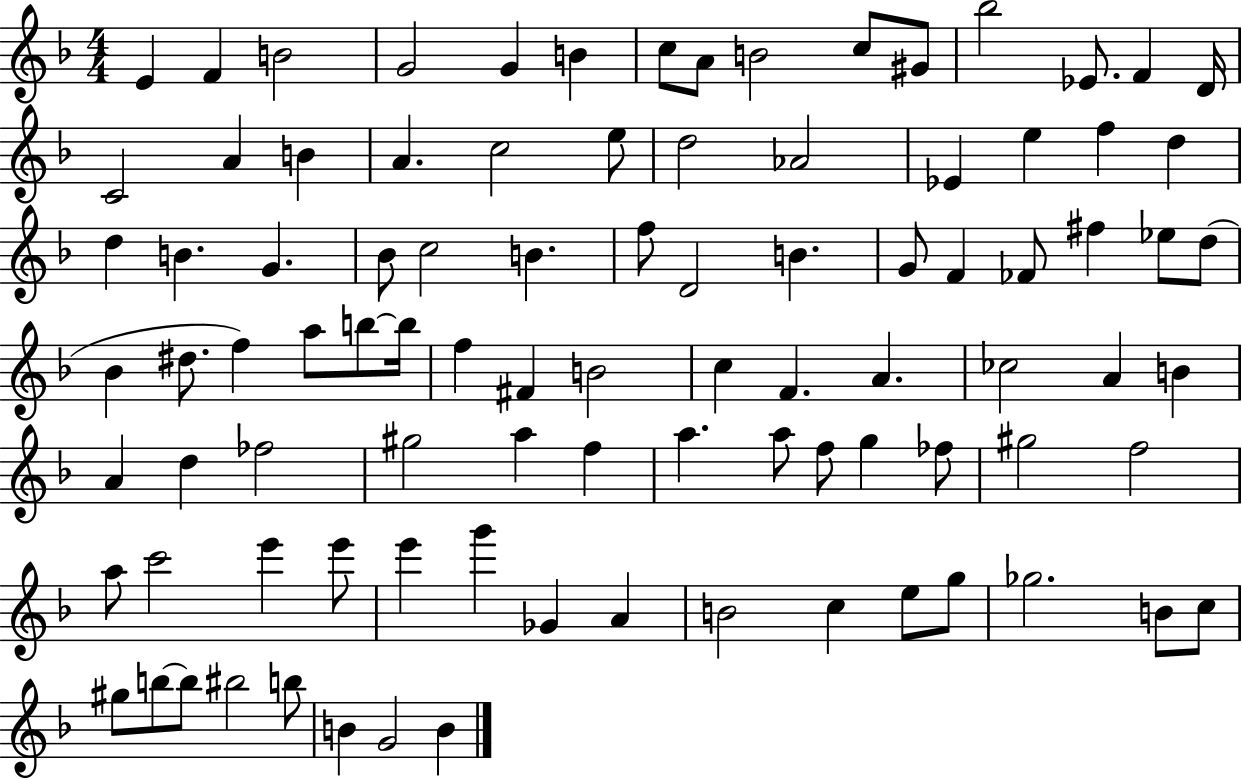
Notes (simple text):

E4/q F4/q B4/h G4/h G4/q B4/q C5/e A4/e B4/h C5/e G#4/e Bb5/h Eb4/e. F4/q D4/s C4/h A4/q B4/q A4/q. C5/h E5/e D5/h Ab4/h Eb4/q E5/q F5/q D5/q D5/q B4/q. G4/q. Bb4/e C5/h B4/q. F5/e D4/h B4/q. G4/e F4/q Fb4/e F#5/q Eb5/e D5/e Bb4/q D#5/e. F5/q A5/e B5/e B5/s F5/q F#4/q B4/h C5/q F4/q. A4/q. Cb5/h A4/q B4/q A4/q D5/q Fb5/h G#5/h A5/q F5/q A5/q. A5/e F5/e G5/q Fb5/e G#5/h F5/h A5/e C6/h E6/q E6/e E6/q G6/q Gb4/q A4/q B4/h C5/q E5/e G5/e Gb5/h. B4/e C5/e G#5/e B5/e B5/e B#5/h B5/e B4/q G4/h B4/q